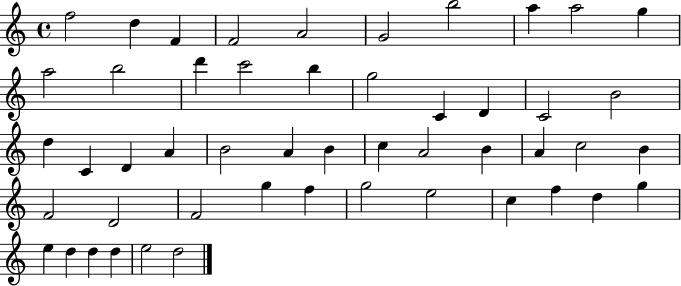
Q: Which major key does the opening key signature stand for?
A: C major